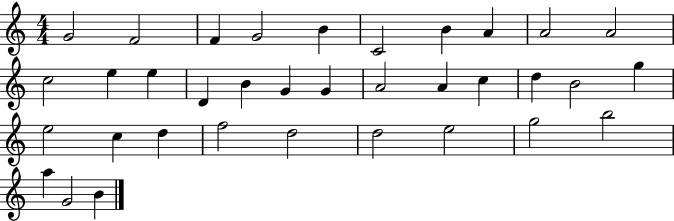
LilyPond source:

{
  \clef treble
  \numericTimeSignature
  \time 4/4
  \key c \major
  g'2 f'2 | f'4 g'2 b'4 | c'2 b'4 a'4 | a'2 a'2 | \break c''2 e''4 e''4 | d'4 b'4 g'4 g'4 | a'2 a'4 c''4 | d''4 b'2 g''4 | \break e''2 c''4 d''4 | f''2 d''2 | d''2 e''2 | g''2 b''2 | \break a''4 g'2 b'4 | \bar "|."
}